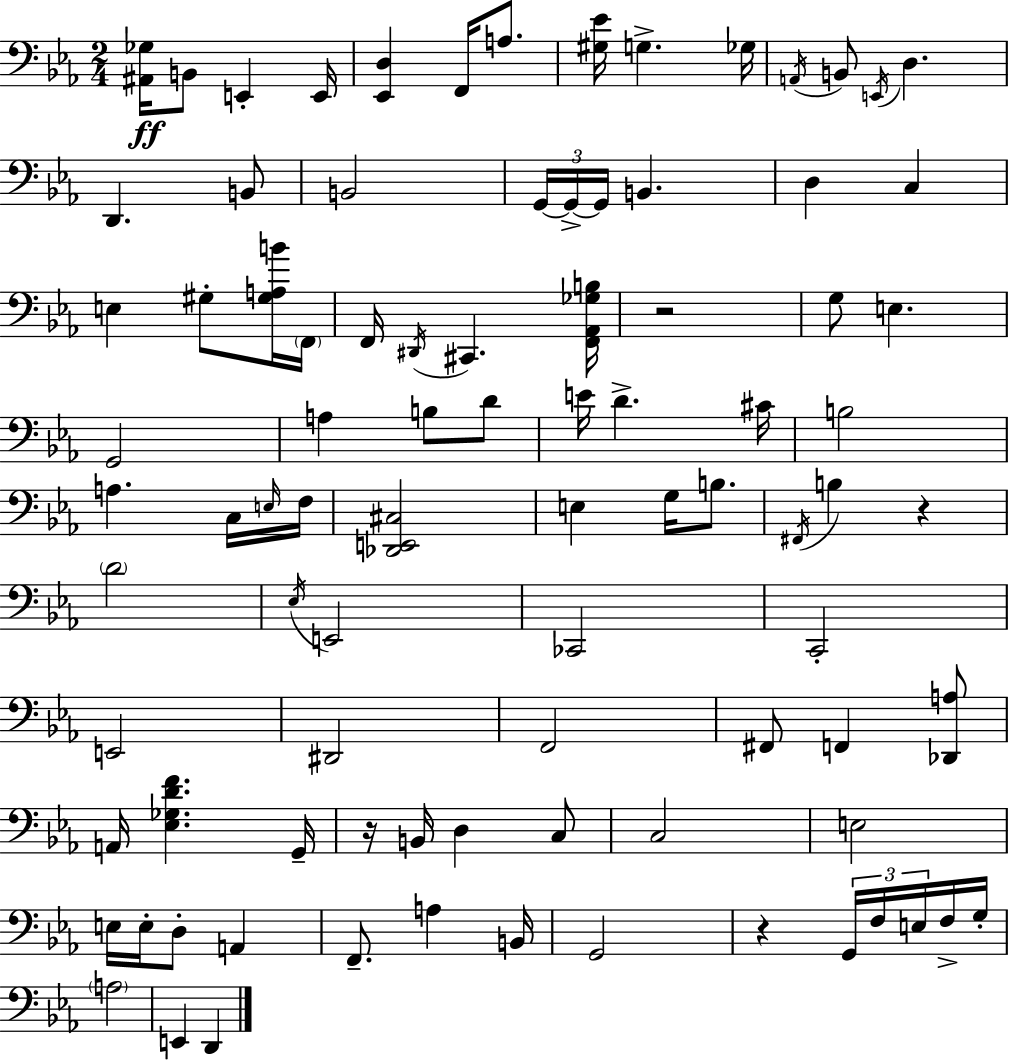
X:1
T:
M:2/4
L:1/8
K:Eb clef=bass
!ff![^A,,_G,]/2 =B,, .=E,,2 =E,,/2 | [E,,D,]2 F,,/2 =A,3/2 | [^G,E]/2 !accent!=G,3 _G,/2 | {/=A,,/2} =B,, {/=E,,/2} D,3 |
D,,3 =B,, | =B,,4 | (3G,,/2- !accent!G,,/2- G,,/2 =B,,3 | D,2 C,2 |
=E,2 .^G, [^G,=A,=B]/2 F,,/2 | F,,/2 {/^D,,/2} ^C,,3 [F,,A,,_G,=B,]/2 | z4 | G, =E,3 |
G,,4 | =A,2 =B, D | =E/2 !accent!D3 ^C/2 | =B,4 |
=A,3 C,/2 {=E,/2} F,/2 | [_D,,=E,,^C,]4 | =E,2 G,/2 =B,3/2 | {/^F,,/2} =B,2 z2 |
D4 | {/E,/2} =E,,4 | _C,,4 | .C,,4 |
=E,,4 | ^D,,4 | F,,4 | ^F,, =F,,2 [_D,,=A,] |
=A,,/2 [E,_G,DF]3 !tenuto!=G,,/2 | z/2 =B,,/2 D,2 C, | C,4 | =E,4 |
=E,/2 .=E,/2 .D, =A,,2 | !tenuto!F,,3/2 =A,2 =B,,/2 | G,,4 | z2 (3G,,/2 F,/2 =E,/2 !accent!F,/2 .G,/2 |
=A,4 | =E,,2 D,,2 |]